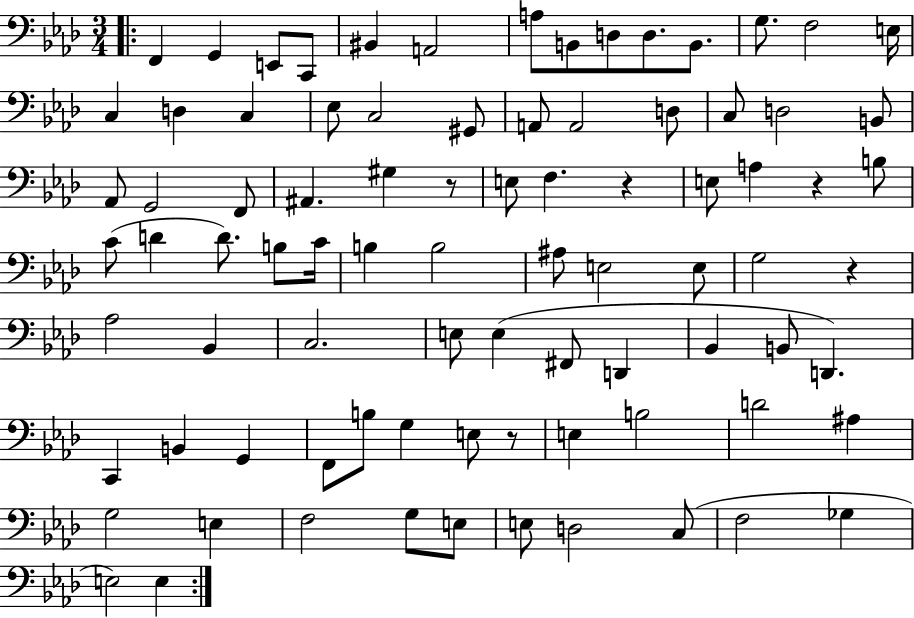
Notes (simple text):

F2/q G2/q E2/e C2/e B#2/q A2/h A3/e B2/e D3/e D3/e. B2/e. G3/e. F3/h E3/s C3/q D3/q C3/q Eb3/e C3/h G#2/e A2/e A2/h D3/e C3/e D3/h B2/e Ab2/e G2/h F2/e A#2/q. G#3/q R/e E3/e F3/q. R/q E3/e A3/q R/q B3/e C4/e D4/q D4/e. B3/e C4/s B3/q B3/h A#3/e E3/h E3/e G3/h R/q Ab3/h Bb2/q C3/h. E3/e E3/q F#2/e D2/q Bb2/q B2/e D2/q. C2/q B2/q G2/q F2/e B3/e G3/q E3/e R/e E3/q B3/h D4/h A#3/q G3/h E3/q F3/h G3/e E3/e E3/e D3/h C3/e F3/h Gb3/q E3/h E3/q